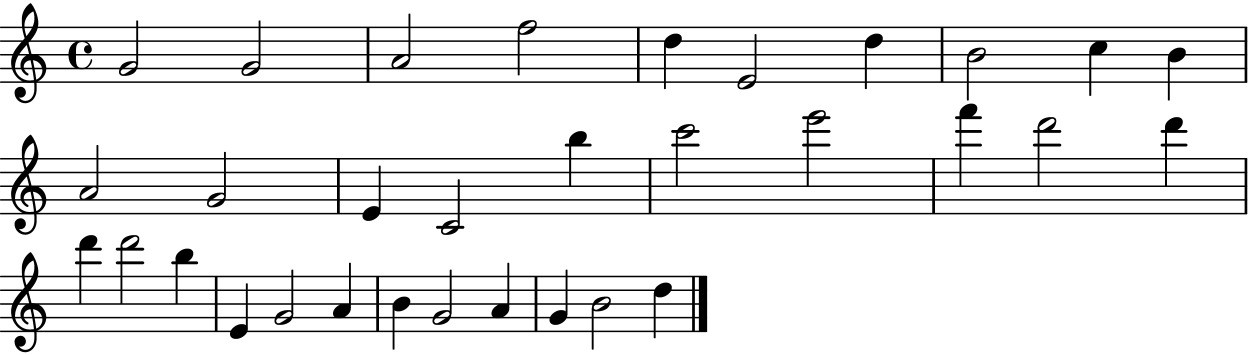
{
  \clef treble
  \time 4/4
  \defaultTimeSignature
  \key c \major
  g'2 g'2 | a'2 f''2 | d''4 e'2 d''4 | b'2 c''4 b'4 | \break a'2 g'2 | e'4 c'2 b''4 | c'''2 e'''2 | f'''4 d'''2 d'''4 | \break d'''4 d'''2 b''4 | e'4 g'2 a'4 | b'4 g'2 a'4 | g'4 b'2 d''4 | \break \bar "|."
}